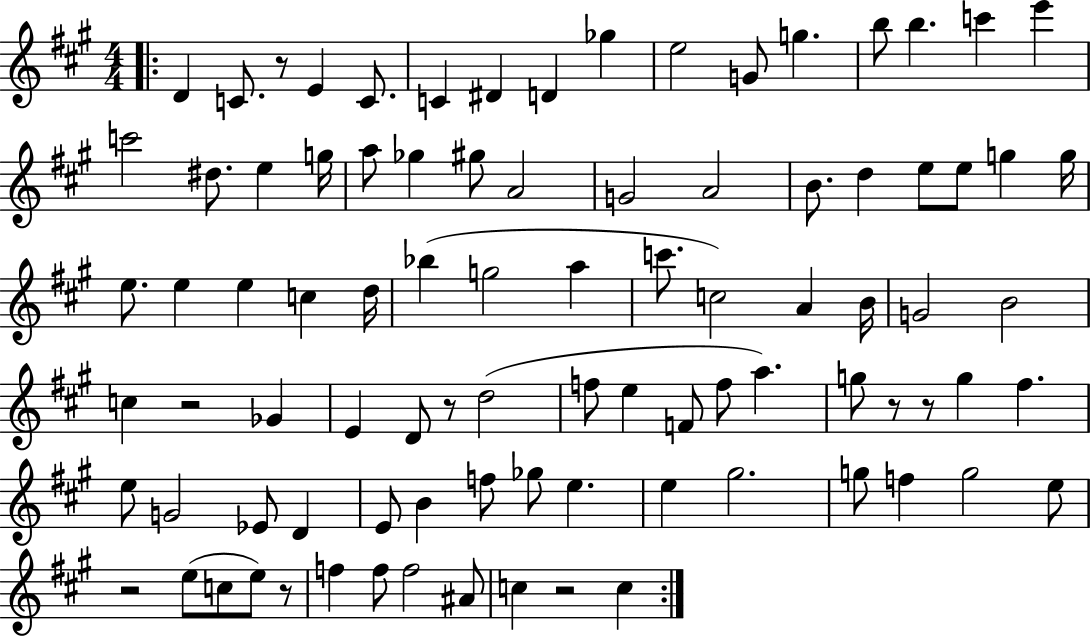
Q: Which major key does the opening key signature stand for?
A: A major